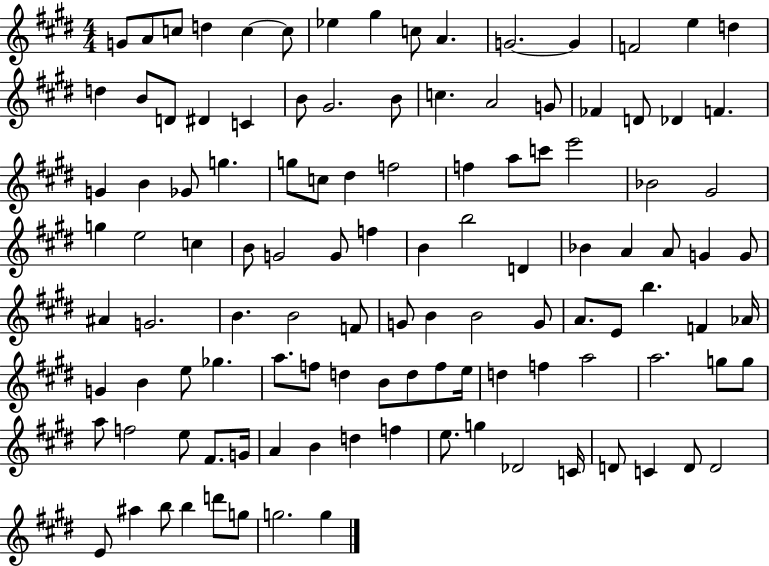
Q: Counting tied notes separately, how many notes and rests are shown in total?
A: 115